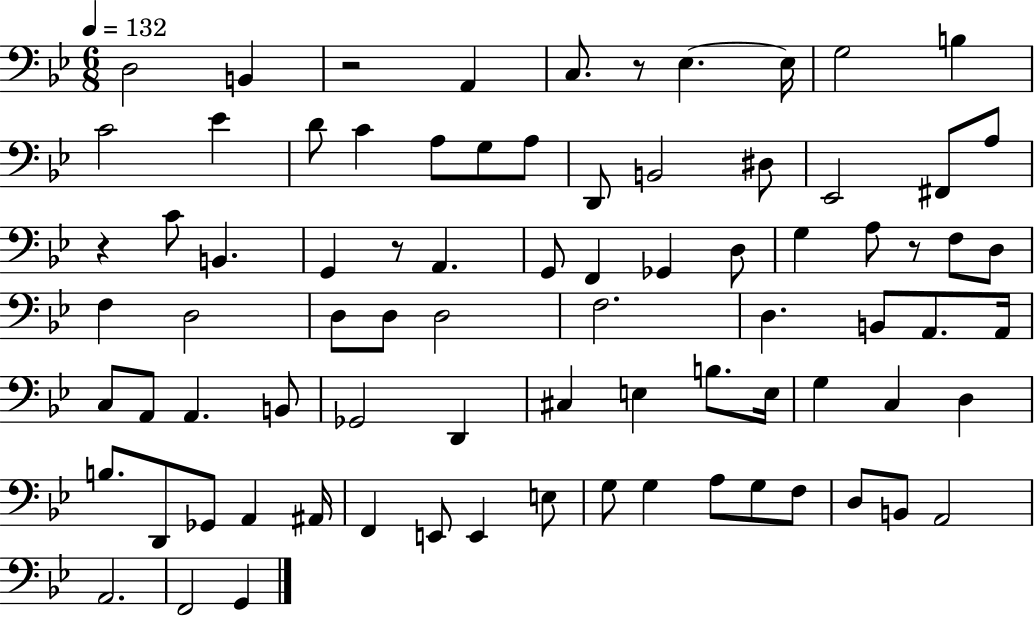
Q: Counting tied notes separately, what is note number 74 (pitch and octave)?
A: A2